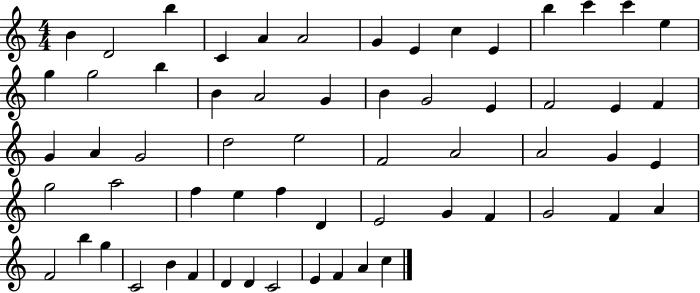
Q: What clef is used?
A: treble